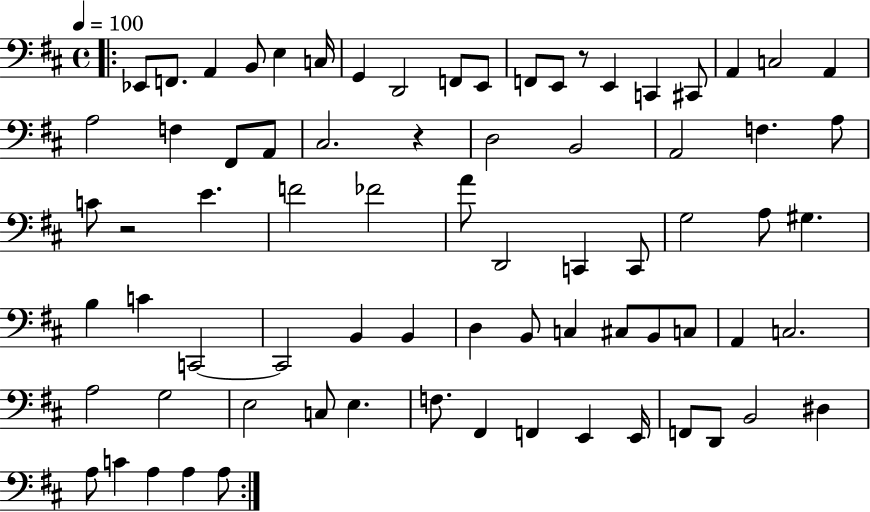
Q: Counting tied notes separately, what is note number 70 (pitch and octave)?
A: A3